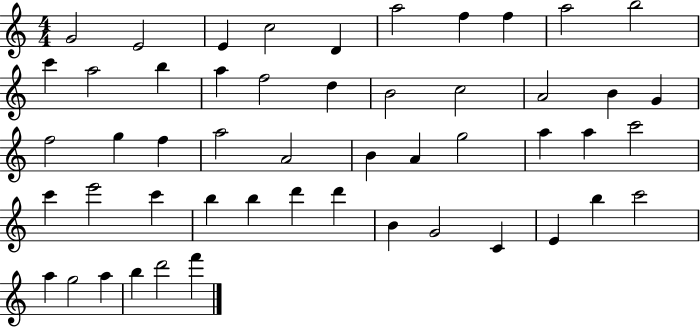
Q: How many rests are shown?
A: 0